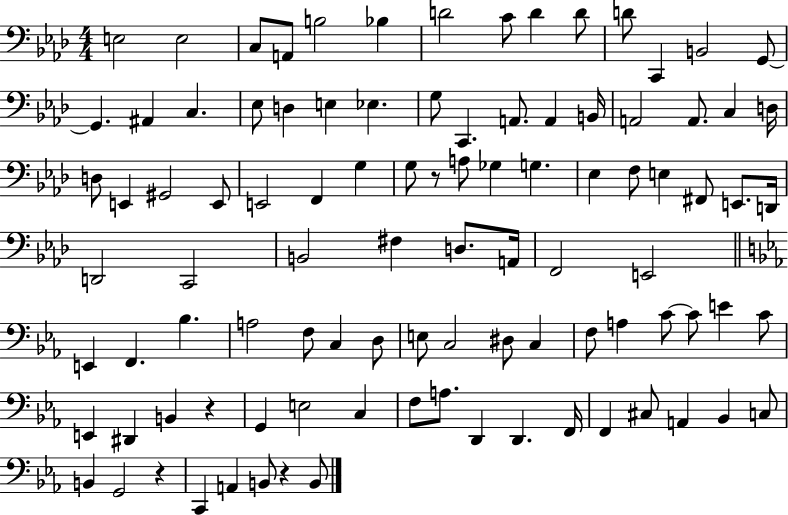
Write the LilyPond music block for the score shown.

{
  \clef bass
  \numericTimeSignature
  \time 4/4
  \key aes \major
  e2 e2 | c8 a,8 b2 bes4 | d'2 c'8 d'4 d'8 | d'8 c,4 b,2 g,8~ | \break g,4. ais,4 c4. | ees8 d4 e4 ees4. | g8 c,4. a,8. a,4 b,16 | a,2 a,8. c4 d16 | \break d8 e,4 gis,2 e,8 | e,2 f,4 g4 | g8 r8 a8 ges4 g4. | ees4 f8 e4 fis,8 e,8. d,16 | \break d,2 c,2 | b,2 fis4 d8. a,16 | f,2 e,2 | \bar "||" \break \key ees \major e,4 f,4. bes4. | a2 f8 c4 d8 | e8 c2 dis8 c4 | f8 a4 c'8~ c'8 e'4 c'8 | \break e,4 dis,4 b,4 r4 | g,4 e2 c4 | f8 a8. d,4 d,4. f,16 | f,4 cis8 a,4 bes,4 c8 | \break b,4 g,2 r4 | c,4 a,4 b,8 r4 b,8 | \bar "|."
}